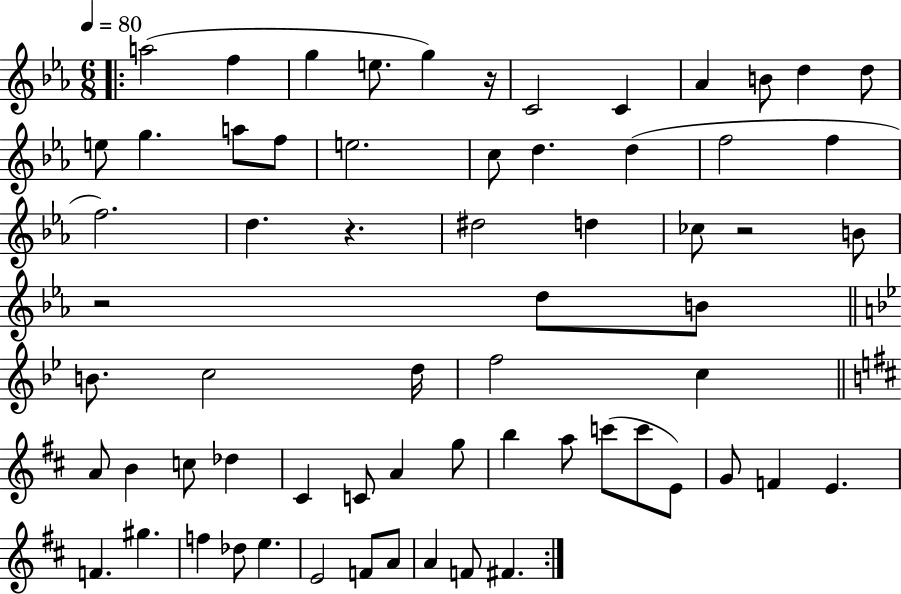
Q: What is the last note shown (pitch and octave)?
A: F#4